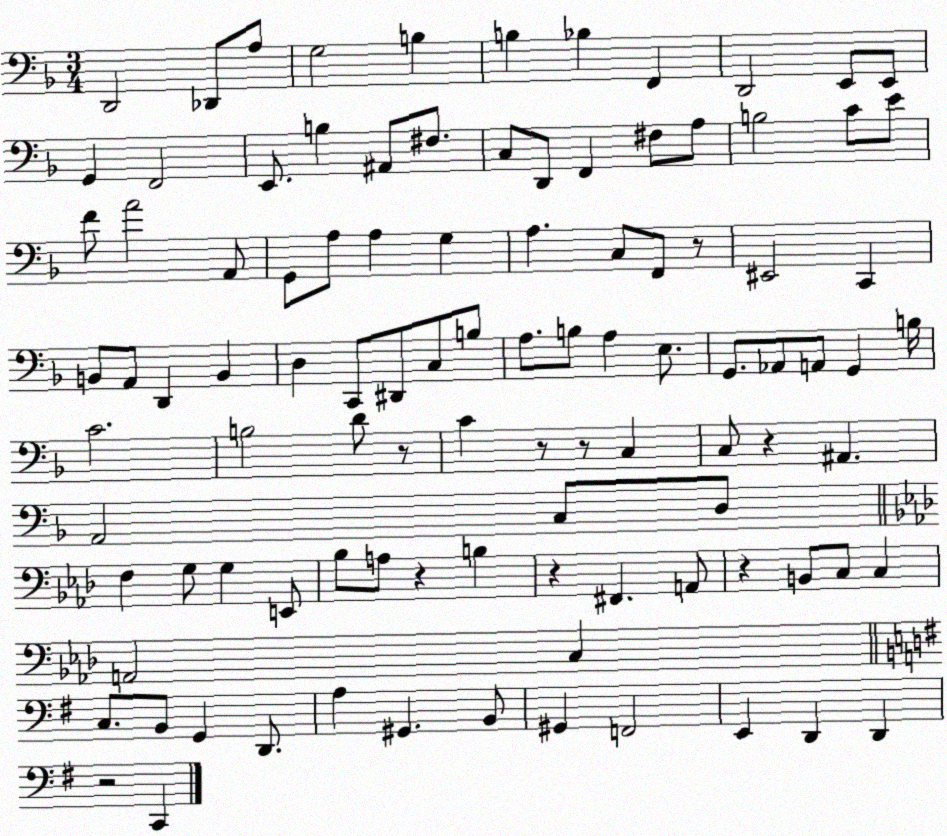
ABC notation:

X:1
T:
M:3/4
L:1/8
K:F clef=bass
D,,4 _D,, A, | G,4 =B,2 | =B,2 _B,2 F,,2 | D,,4 E,, E,, |
G,,2 F,,4 | E,,3/2 =B,2 ^A,, ^F,3/2 | C, D,, F,,2 ^F, A, | =B,4 C E |
F A4 A,, | G,, A, A,2 G,2 | A,3 C, F,, z | ^E,,4 C,,2 |
=B,, A,, D,,2 =B,,2 | D,2 C,, ^D,, C, =B, | A,3/2 =B, A,2 E,3/2 | G,,3/2 _A,, =A,, G,,2 =B,/2 |
C6 | =B,4 D z | C2 z z C,2 | C, z2 ^A,,3 |
A,,4 C, D, ||
K:Ab clef=bass
F,2 G, G,2 =E,, | B, =A, z2 =B,2 | z2 ^F,,3 =A,, | z2 =B,, C, C,2 |
=A,,4 C,2 ||
K:Em clef=bass
C,3/2 B,, G,,2 D,,3/2 | A,2 ^G,,3 B,, | ^G,,2 =F,,4 | E,,2 D,,2 D,,2 |
z4 C,,2 |]